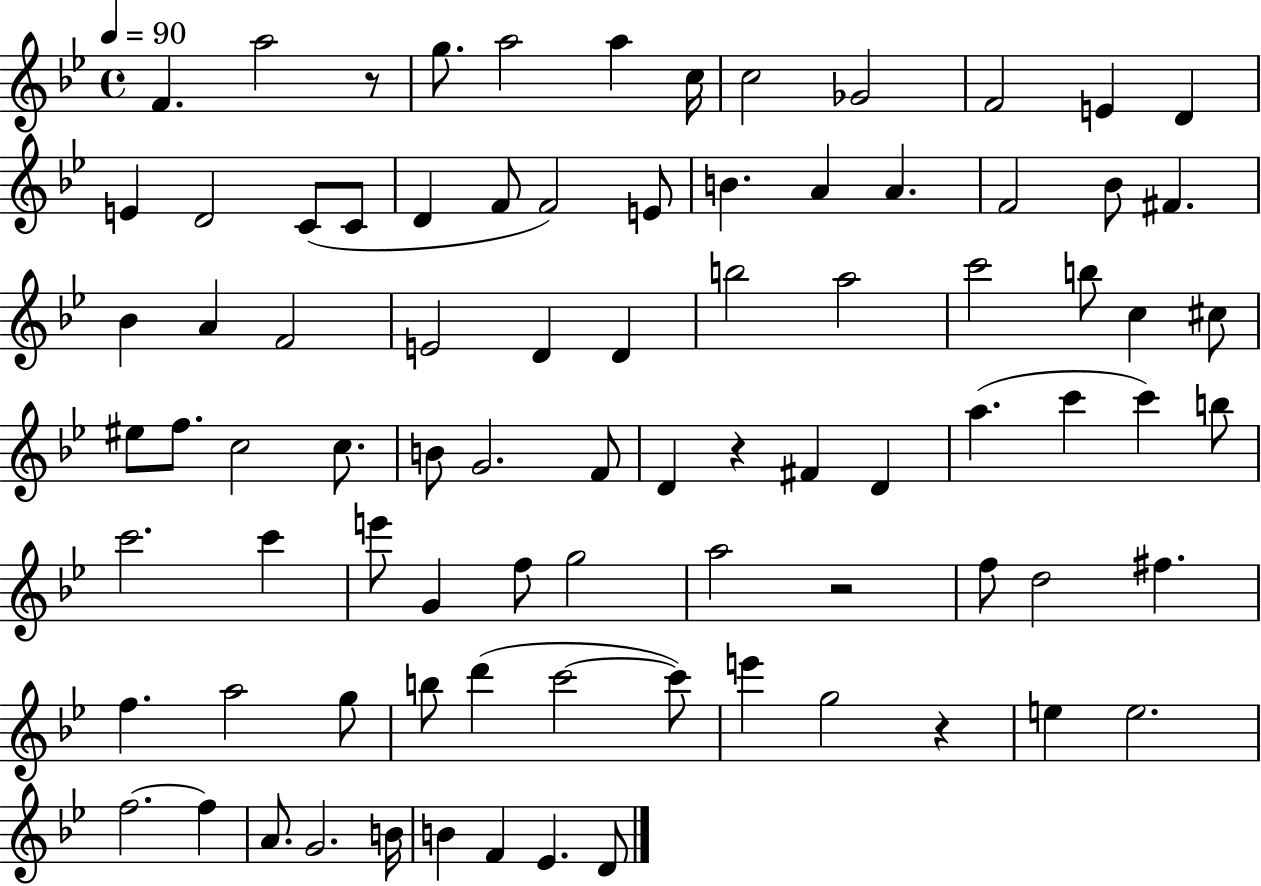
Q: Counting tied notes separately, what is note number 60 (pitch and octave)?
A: D5